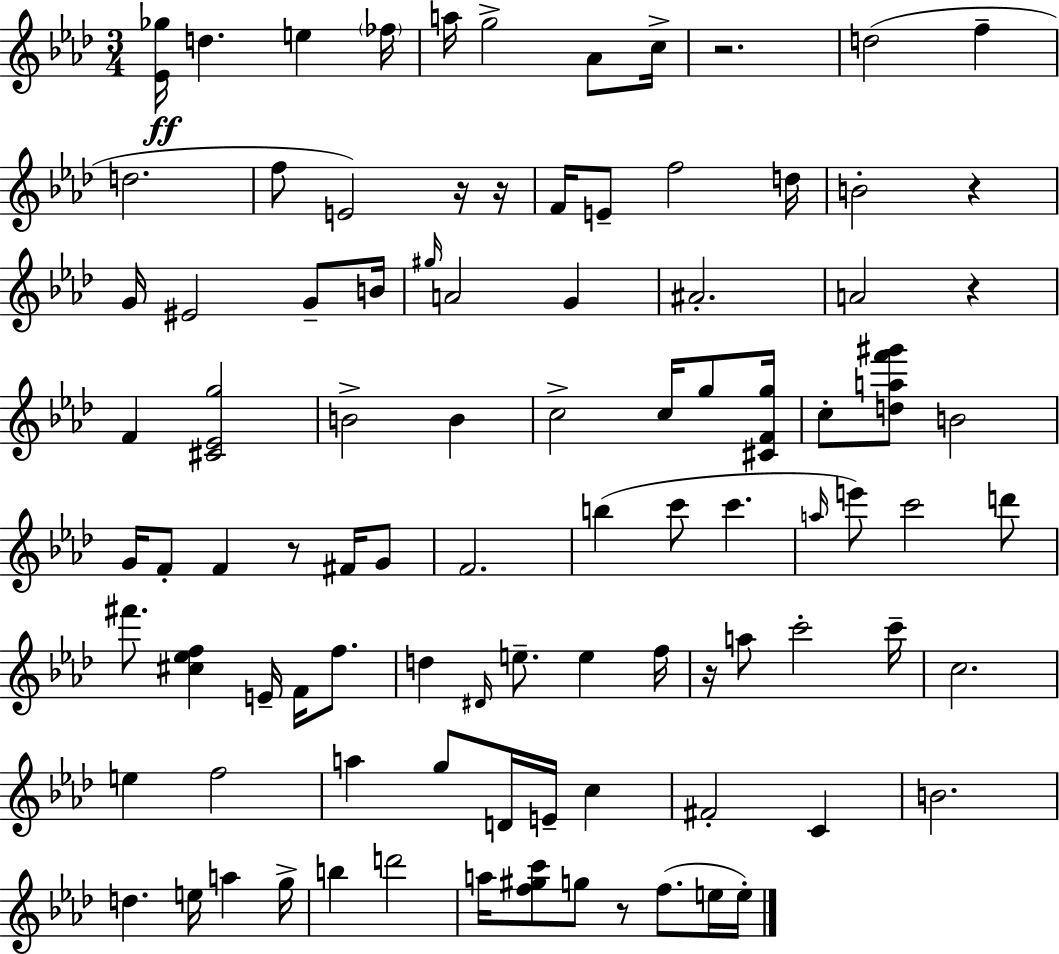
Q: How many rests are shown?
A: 8